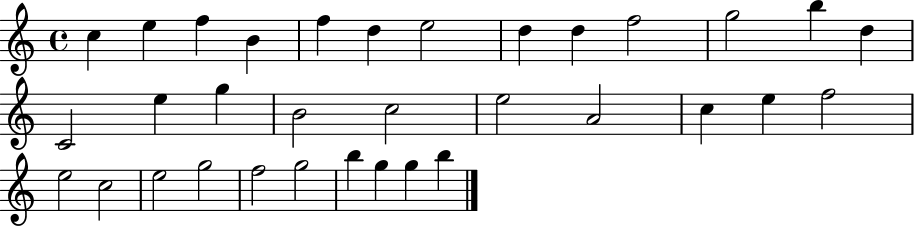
X:1
T:
M:C
L:1/8
K:C
c2 e2 f2 B2 | f2 d2 e4 | d2 d2 f4 | g4 b2 d2 |
C4 e2 g2 | B4 c4 | e4 A4 | c2 e2 f4 |
e4 c4 | e4 g4 | f4 g4 | b2 g2 g2 b2 |]